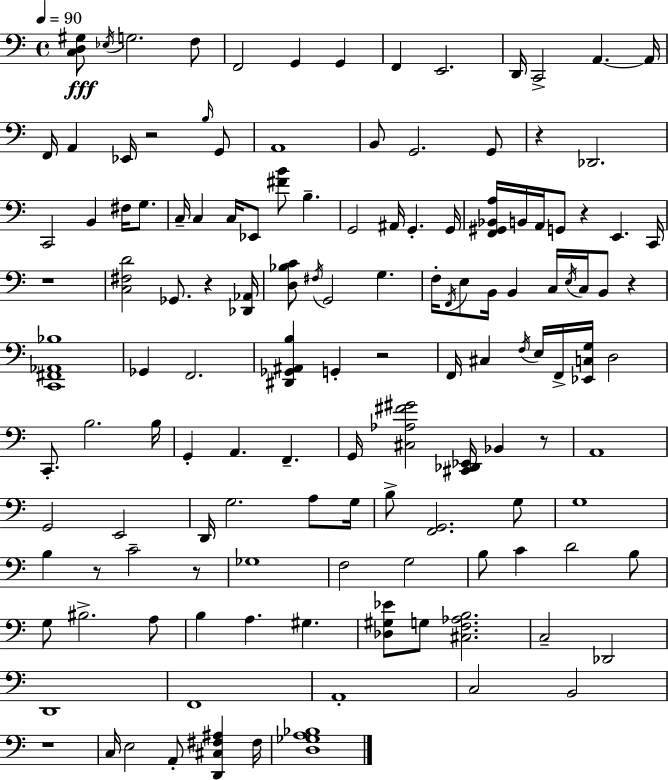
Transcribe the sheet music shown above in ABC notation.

X:1
T:
M:C
L:1/8
Q:1/4=90
K:C clef=bass
!fff![C,D,^G,] {/_E,/2} =G,6 F, | F,,4 G,,2 G,,2 | F,,2 E,,6 | D,,/2 !accent!C,,4 A,,3- A,,/2 |
F,,/2 A,,2 _E,,/2 z4 {B,/2} G,, | A,,8 | B,, G,,6 G,, | z2 _D,,6 |
C,,4 B,,2 ^F,/2 G,3/2 | !tenuto!C,/2 C,2 C,/2 _E,, [^FB] !tenuto!B,3 | G,,4 ^A,,/2 .G,,3 G,,/2 | [F,,^G,,_B,,A,]/2 =B,,/2 A,,/2 =G,, z2 E,,3 C,,/2 |
z8 | [C,^F,D]4 _G,,3/2 z2 [_D,,_A,,]/2 | [D,_B,C] {/^F,/2} G,,4 G,3 | .F,/2 {/F,,/2} E, B,,/2 B,,2 C,/2 {/E,/2} C,/2 B,, z2 |
[C,,^F,,_A,,_B,]8 | _G,,2 F,,6 | [^D,,_G,,^A,,B,]2 .=G,,2 z4 | F,,/2 ^C,2 {/F,/2} E,/2 !accent!F,,/2 [_E,,=C,G,]/2 D,4 |
.C,,3/2 B,6 B,/2 | .G,,2 A,,3 !tenuto!F,,3 | G,,/2 [^C,_A,^F^G]4 [^C,,_D,,_E,,]/2 _B,,2 z | A,,8 |
G,,4 E,,4 | D,,/2 G,6 A, G,/2 | !accent!B, [F,,G,,]6 G, | G,8 |
B,2 z !tenuto!C4 z | _G,8 | F,4 G,4 | B, C2 D4 B, |
G, !accent!^B,6 A, | B,2 A,3 ^G,3 | [_D,^G,_E] =G, [^C,F,_A,B,]6 | !tenuto!C,4 _D,,4 |
D,,8 | F,,8 | .A,,8 | C,4 B,,4 |
z8 | C,/2 E,4 .A,, [D,,^C,^F,^A,]2 ^F,/2 | [D,_G,A,_B,]8 |]